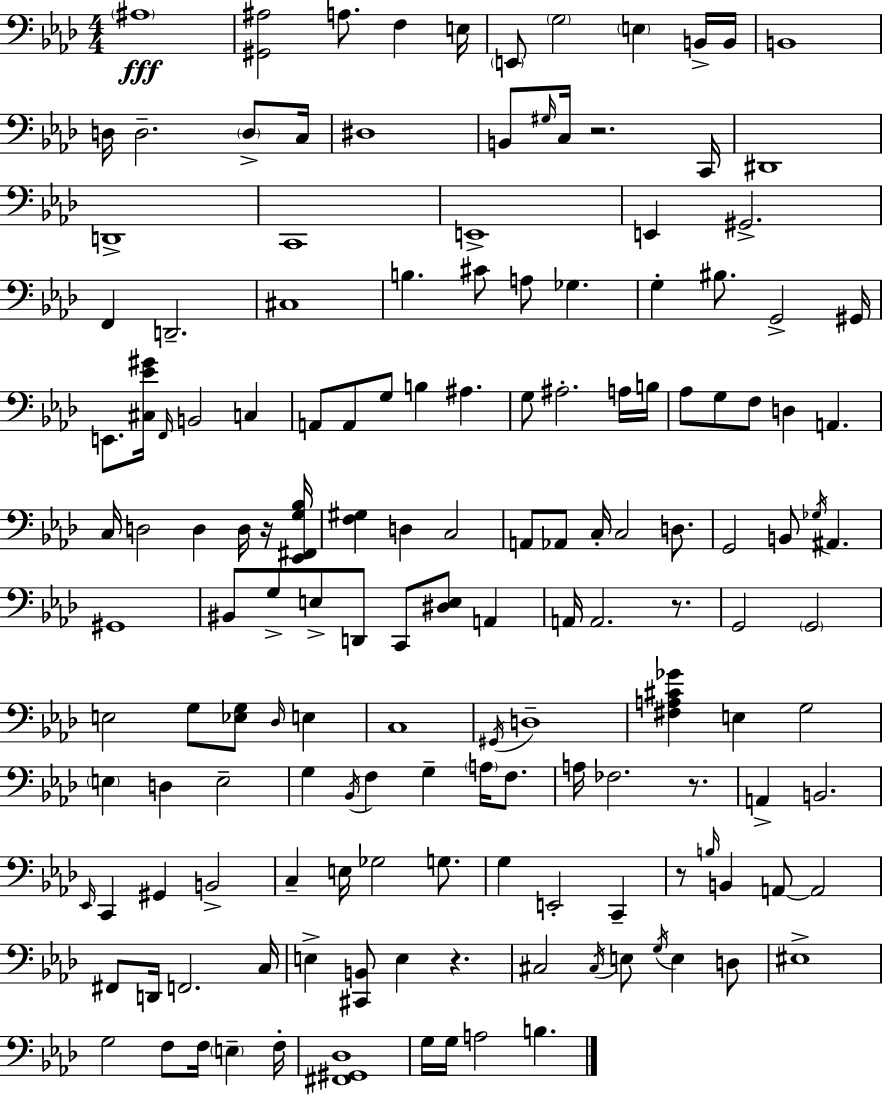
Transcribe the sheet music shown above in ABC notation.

X:1
T:
M:4/4
L:1/8
K:Fm clef=bass
!fff!^A,8 | [^G,,^A,]4 =A,3/2 F,2 =E,/2 | =E,, G,4 =E,2 !accent!=B,,/2 =B,,/2 | =B,,8 |
=D,/2 !tenuto!=D,6 !accent!=D, C,/2 | ^D,8 | =B,, {^G,/2} C,/2 z6 C,,/2 | ^D,,8 |
!accent!=D,,8 | C,,8 | !accent!=E,,8 | =E,,2 !accent!^G,,6 |
F,,2 !tenuto!=D,,6 | ^C,8 | =B,3 ^C =A, _G,3 | .G,2 ^B,3/2 !accent!G,,4 ^G,,/2 |
=E,,3/2 [^C,_E^G]/2 {F,,/2} =B,,4 =C,2 | =A,, =A,, G, =B,2 ^A,3 | G, .^A,6 =A,/2 =B,/2 | A, G, F, =D,2 =A,,3 |
C,/2 =D,4 =D,2 =D,/2 z/2 [E,,^F,,G,B,]/2 | [F,^G,]2 =D,2 C,4 | =A,, _A,, .C,/2 C,4 =D,3/2 | G,,4 =B,, {/_G,/2} ^A,,3 |
^G,,8 | ^B,, !accent!G, !accent!=E, =D,, C,, [^D,=E,] =A,,2 | =A,,/2 =A,,6 z3/2 | G,,4 G,,4 |
=E,4 G, [_E,G,] {D,/2} =E,2 | C,8 | {/^G,,/2} !tenuto!=D,8 | [^F,=A,^C_G]2 =E,2 =G,4 |
=E,2 =D,2 !tenuto!=E,4 | G,2 {/B,,/2} F,2 !tenuto!G,2 =A,/2 F,3/2 | =A,/2 _F,6 z3/2 | !accent!=A,,2 =B,,6 |
{E,,/2} C,,2 ^G,,2 !accent!=B,,4 | !tenuto!C,2 =E,/2 _G,4 =G,3/2 | G,2 .=E,,4 !tenuto!C,,2 | z {=B,/2} =B,,2 =A,,- =A,,4 |
^F,, =D,,/2 =F,,6 C,/2 | !accent!=E,2 [^C,,=B,,] =E,2 z3 | ^C,4 {/^C,/2} =E, {/G,/2} =E,2 =D, | !accent!^E,8 |
G,4 F, F,/2 !tenuto!=E,2 .F,/2 | [^F,,^G,,D,]8 | G,/2 G,/2 =A,4 =B,3 |]